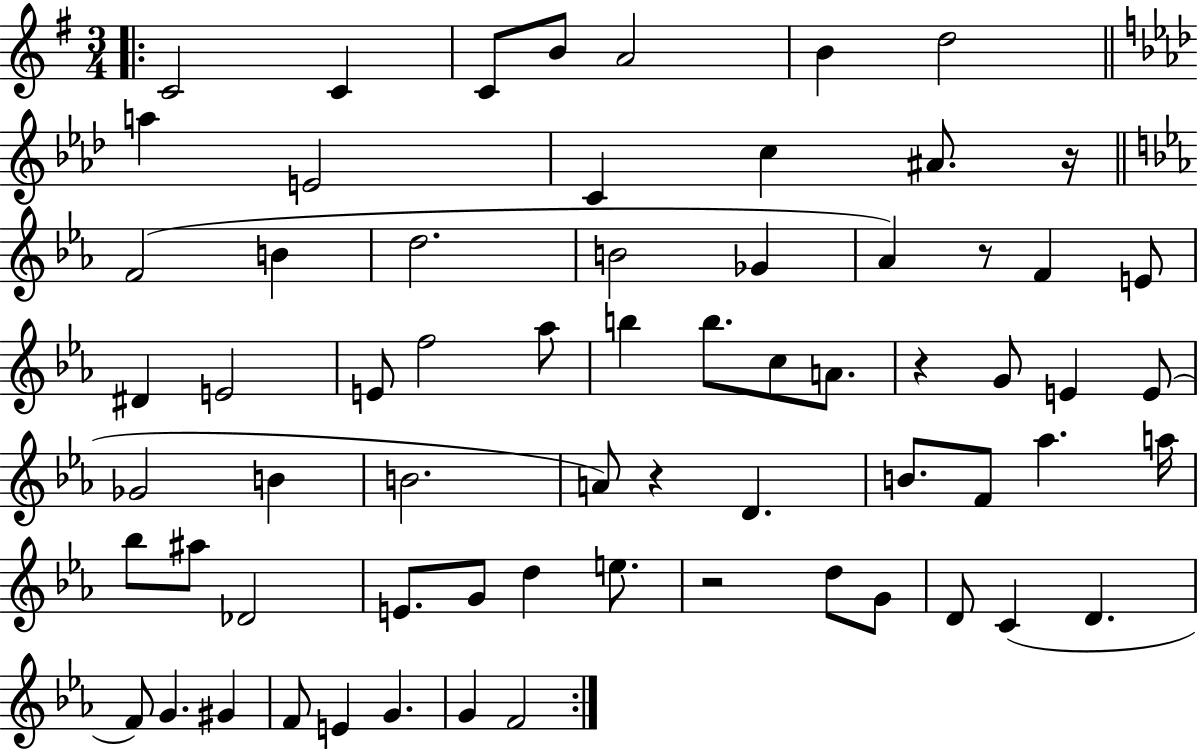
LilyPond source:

{
  \clef treble
  \numericTimeSignature
  \time 3/4
  \key g \major
  \repeat volta 2 { \bar ".|:" c'2 c'4 | c'8 b'8 a'2 | b'4 d''2 | \bar "||" \break \key f \minor a''4 e'2 | c'4 c''4 ais'8. r16 | \bar "||" \break \key c \minor f'2( b'4 | d''2. | b'2 ges'4 | aes'4) r8 f'4 e'8 | \break dis'4 e'2 | e'8 f''2 aes''8 | b''4 b''8. c''8 a'8. | r4 g'8 e'4 e'8( | \break ges'2 b'4 | b'2. | a'8) r4 d'4. | b'8. f'8 aes''4. a''16 | \break bes''8 ais''8 des'2 | e'8. g'8 d''4 e''8. | r2 d''8 g'8 | d'8 c'4( d'4. | \break f'8) g'4. gis'4 | f'8 e'4 g'4. | g'4 f'2 | }
}